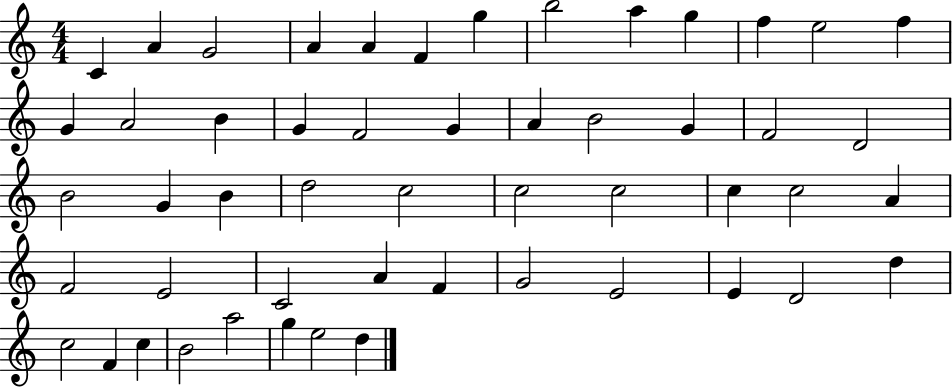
X:1
T:
M:4/4
L:1/8
K:C
C2 A2 G4 | A2 A2 F2 g2 | b4 a2 g2 | f2 e4 f2 |
G2 A4 B2 | G2 F4 G2 | A2 B4 G2 | F4 D4 |
B4 G2 B2 | d4 c4 | c4 c4 | c2 c4 A2 |
F4 E4 | C4 A2 F2 | G4 E4 | E2 D4 d2 |
c4 F2 c2 | B4 a4 | g2 e4 d2 |]